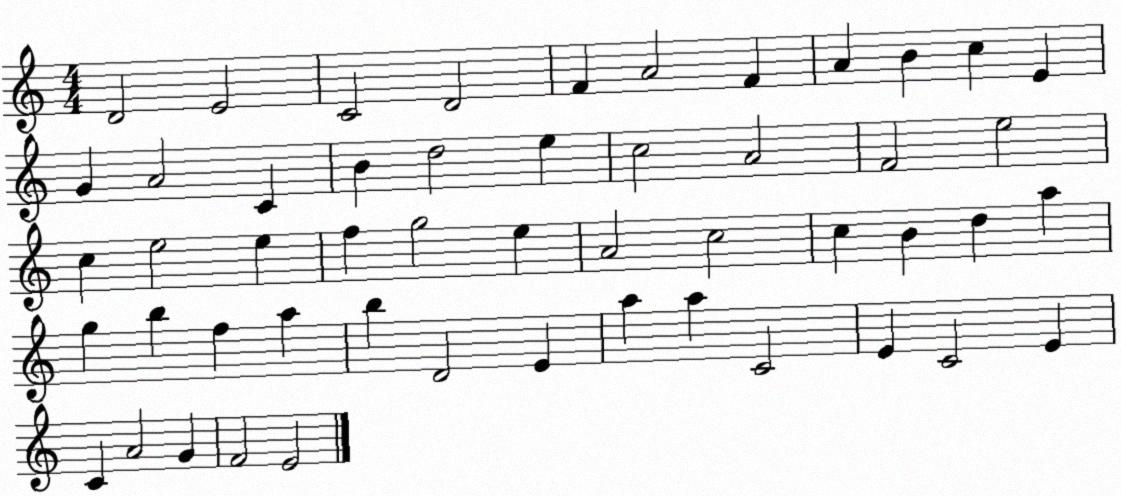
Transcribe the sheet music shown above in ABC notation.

X:1
T:
M:4/4
L:1/8
K:C
D4 E4 | C4 D4 | F2 A4 F2 | A2 B2 c2 E2 |
G2 A4 C2 | B2 d4 e2 | c4 A4 | F4 e4 |
c2 e4 e2 | f2 g4 e2 | A4 c4 | c2 B2 d2 a2 |
g2 b2 f2 a2 | b2 D4 E2 | a2 a2 C4 | E2 C4 E2 |
C2 A4 G2 | F4 E4 |]